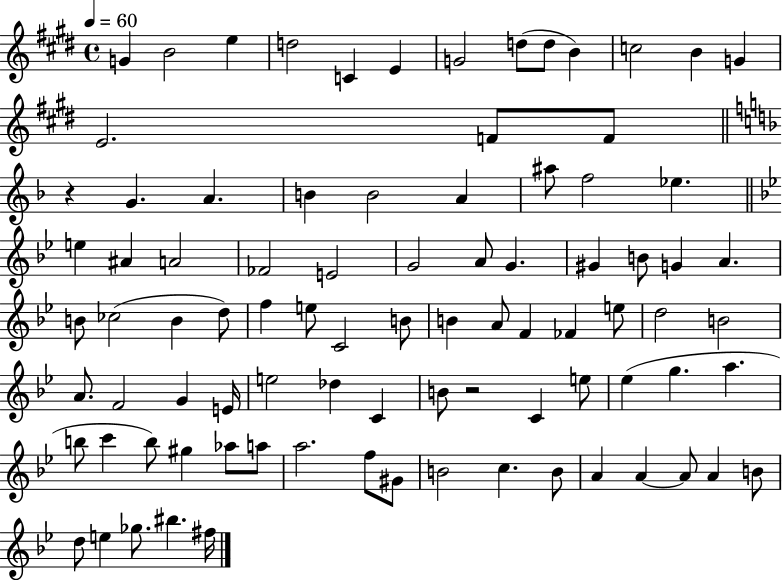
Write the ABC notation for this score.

X:1
T:
M:C
L:1/8
Q:1/4=60
K:E
=G2 B4 e2 | =d4 =C2 E2 | =G4 (=d =d B2) | =c4 B2 =G2 |
E6 =F =F ||
K:Dm
z2 G3 A3 | =B2 =B4 A2 | ^a f4 _e3 ||
K:Bb
=e2 ^A2 =A4 | _F4 =E4 | G4 A G3 | ^G2 =B =G2 A3 |
=B (_c4 =B2 d) | f2 =e C4 =B | =B2 A F2 _F2 =e | d4 =B4 |
A3/2 F4 G2 =E/2 | =e4 _d2 C2 | =B z4 C2 =e | (e2 g3 a3 |
=b c'2 =b) ^g2 _a =a | a6 f ^G | =B4 c3 =B | A2 A2- A A2 =B |
d =e2 _g3/2 ^b3 ^f/2 |]